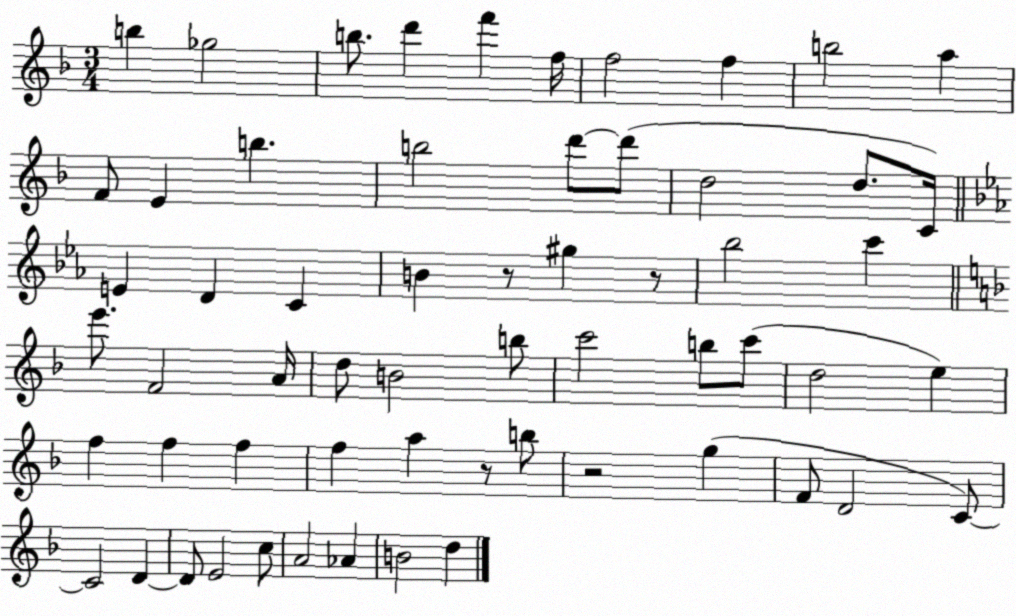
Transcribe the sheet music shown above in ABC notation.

X:1
T:
M:3/4
L:1/8
K:F
=b2 _g4 | =b3/2 d'2 f'2 f/2 | f4 f2 | =b4 a2 |
F E2 =b3 | =b4 d'- (d' | d4 d3/2 C/2) ||
K:Cm
=E2 D2 C2 | =B2 z ^g2 z | b4 c'2 ||
K:Dm
e'3/2 F4 A/2 | d =B4 =b | c'4 =b (c' | d4 e2) |
f2 f2 f2 | f2 a2 z =b | z4 (g2 | F D4 C-) |
C4 D2- | D E4 c | A4 _A2 | =B4 d2 |]